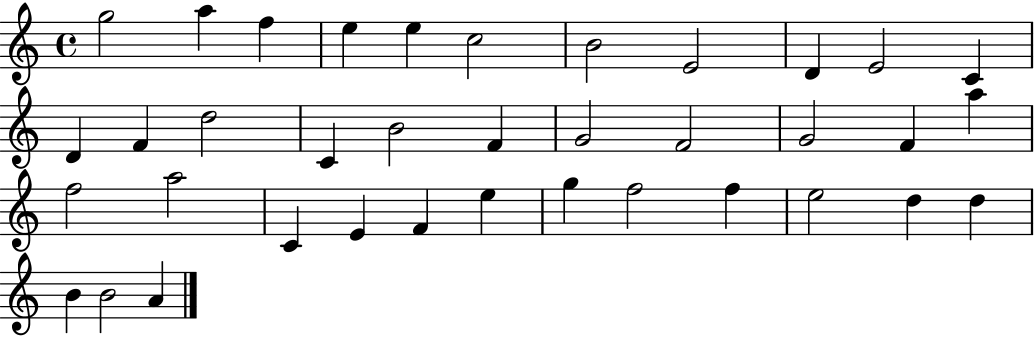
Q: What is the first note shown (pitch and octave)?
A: G5